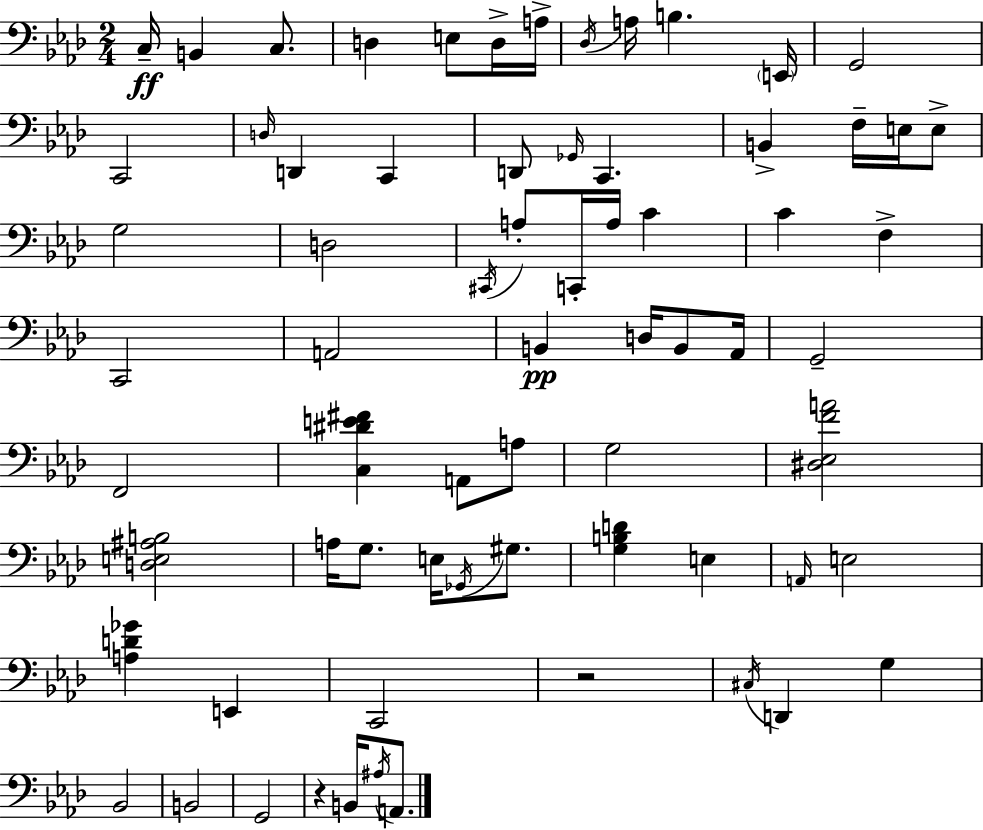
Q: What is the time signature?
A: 2/4